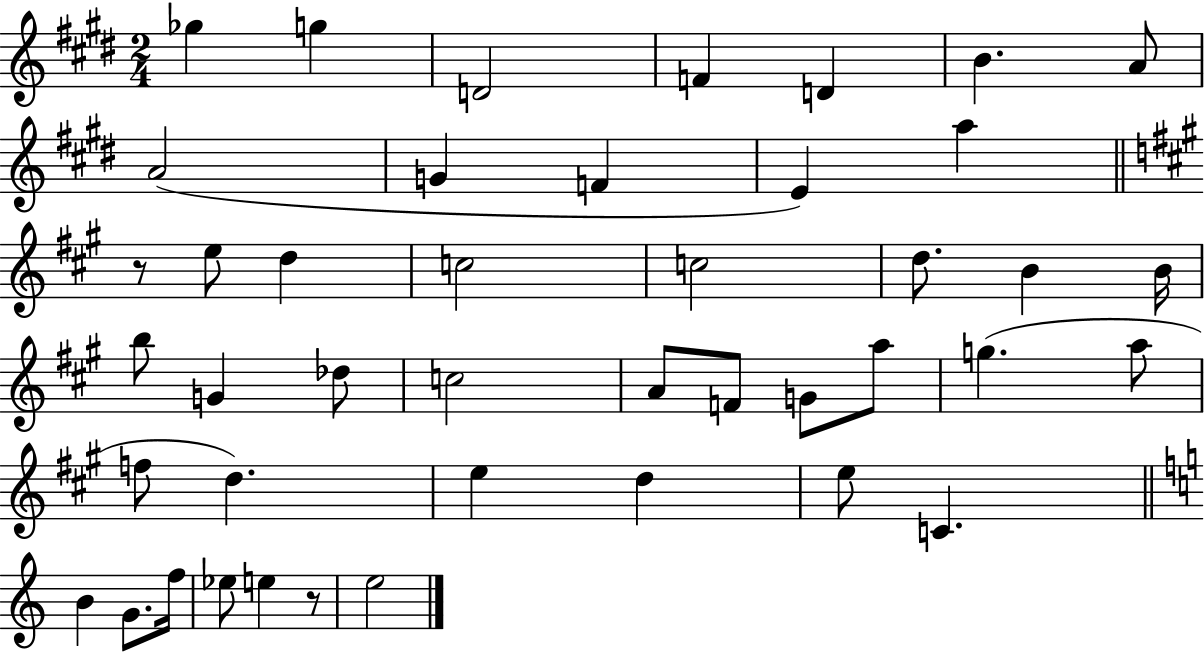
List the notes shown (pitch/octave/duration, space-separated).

Gb5/q G5/q D4/h F4/q D4/q B4/q. A4/e A4/h G4/q F4/q E4/q A5/q R/e E5/e D5/q C5/h C5/h D5/e. B4/q B4/s B5/e G4/q Db5/e C5/h A4/e F4/e G4/e A5/e G5/q. A5/e F5/e D5/q. E5/q D5/q E5/e C4/q. B4/q G4/e. F5/s Eb5/e E5/q R/e E5/h